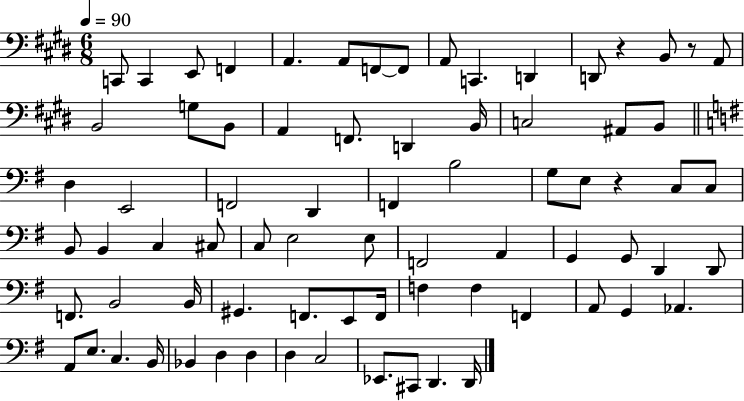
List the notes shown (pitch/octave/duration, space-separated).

C2/e C2/q E2/e F2/q A2/q. A2/e F2/e F2/e A2/e C2/q. D2/q D2/e R/q B2/e R/e A2/e B2/h G3/e B2/e A2/q F2/e. D2/q B2/s C3/h A#2/e B2/e D3/q E2/h F2/h D2/q F2/q B3/h G3/e E3/e R/q C3/e C3/e B2/e B2/q C3/q C#3/e C3/e E3/h E3/e F2/h A2/q G2/q G2/e D2/q D2/e F2/e. B2/h B2/s G#2/q. F2/e. E2/e F2/s F3/q F3/q F2/q A2/e G2/q Ab2/q. A2/e E3/e. C3/q. B2/s Bb2/q D3/q D3/q D3/q C3/h Eb2/e. C#2/e D2/q. D2/s